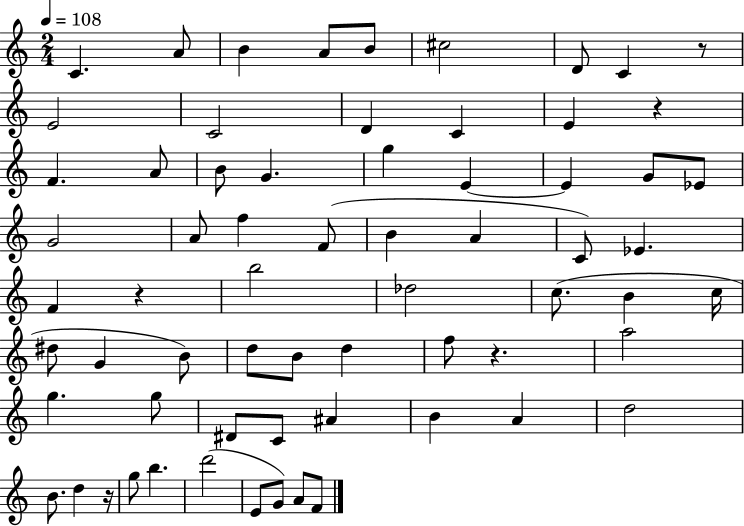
{
  \clef treble
  \numericTimeSignature
  \time 2/4
  \key c \major
  \tempo 4 = 108
  c'4. a'8 | b'4 a'8 b'8 | cis''2 | d'8 c'4 r8 | \break e'2 | c'2 | d'4 c'4 | e'4 r4 | \break f'4. a'8 | b'8 g'4. | g''4 e'4~ | e'4 g'8 ees'8 | \break g'2 | a'8 f''4 f'8( | b'4 a'4 | c'8) ees'4. | \break f'4 r4 | b''2 | des''2 | c''8.( b'4 c''16 | \break dis''8 g'4 b'8) | d''8 b'8 d''4 | f''8 r4. | a''2 | \break g''4. g''8 | dis'8 c'8 ais'4 | b'4 a'4 | d''2 | \break b'8. d''4 r16 | g''8 b''4. | d'''2( | e'8 g'8) a'8 f'8 | \break \bar "|."
}